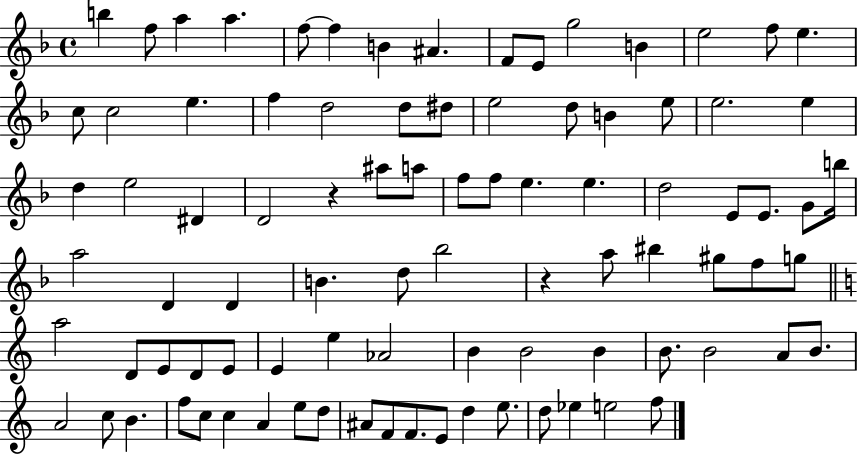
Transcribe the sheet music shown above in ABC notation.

X:1
T:
M:C
L:1/8
K:F
=b2 f a2 a3 | f- f2 =B2 ^A3 | F E g4 =B2 | e4 f e3 |
c c4 e3 | f2 d4 d ^d | e4 d =B2 e | e6 e2 |
d2 e4 ^D2 | D4 z2 ^a =a | f f e3 e3 | d4 E E3/2 G =b/2 |
a4 D2 D2 | =B3 d _b4 | z2 a ^b2 ^g f =g ||
K:Am
a4 D E D E | E2 e2 _A4 | B2 B4 B2 | B3/2 B4 A B3/2 |
A4 c B3 | f c c2 A2 e d | ^A F F3/2 E d2 e3/2 | d _e2 =e4 f |]